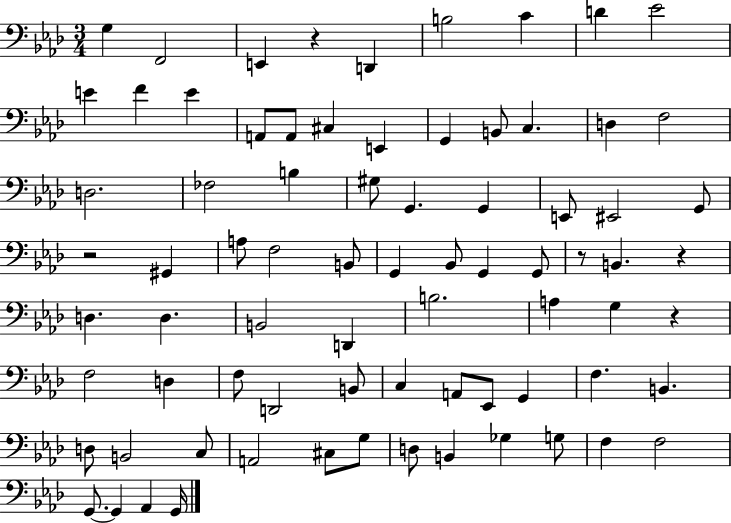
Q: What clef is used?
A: bass